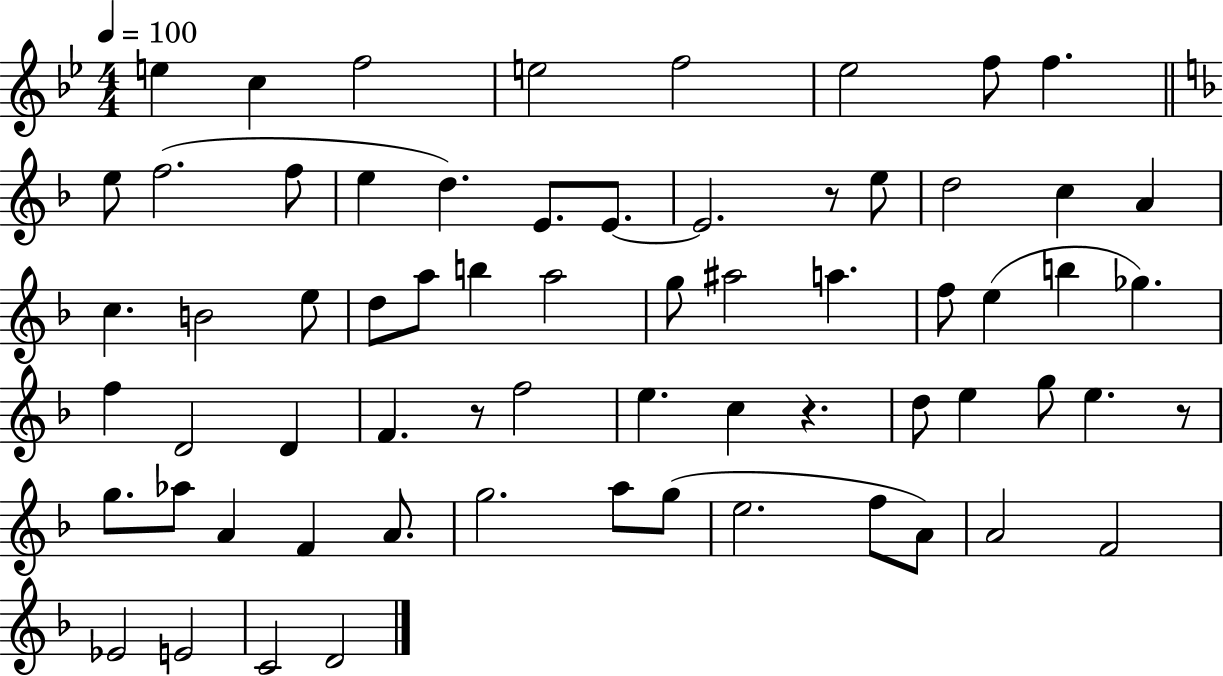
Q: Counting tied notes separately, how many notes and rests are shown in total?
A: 66